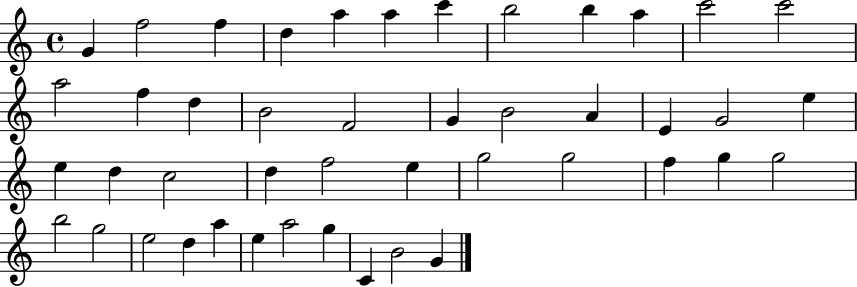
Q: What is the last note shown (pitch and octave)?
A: G4